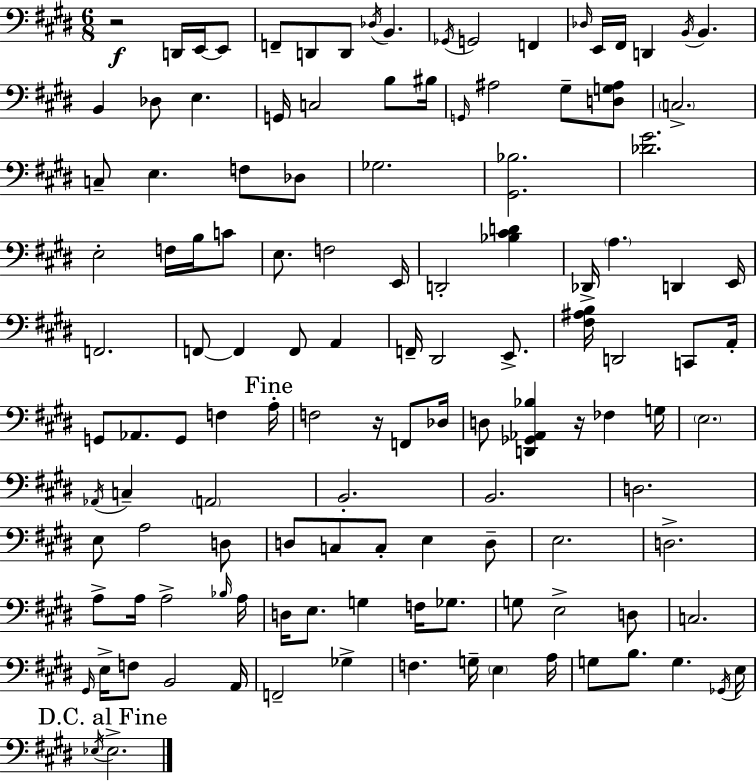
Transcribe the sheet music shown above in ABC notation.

X:1
T:
M:6/8
L:1/8
K:E clef=bass
!f!z4 =D,,/2 E,,/2- E,, | !tenuto!=F,, =D,, =D,, {/_D,/2} B,,3 | {/_G,,/2} =G,,4 =F,,2 | {_D,/2} E,,/2 F,,/2 =D,,2 {/B,,/2} B,,3 |
B,,2 _D, E,3 | =G,,/2 =C,4 B, ^B,/2 | {=G,,/2} ^A,4 !tenuto!^G, [=D,=G,^A,] | !accent!=C,6 |
!tenuto!=C, E,3 =F, _D, | _G,6 | [G,,_B,]6 | [_DG]6 |
.E,4 =F,/2 B,/2 =C | E,3/2 =F,4 E,,/2 | .=D,,4 [_B,C=D]2 | !accent!_D,,/2 A,3 =D,,2 E,,/2 |
=F,,6 | =F,,- =F,,2 =F,, A,,2 | !tenuto!=F,,/2 D,,4 !accent!E,,3/2 | [F,^A,B,]/2 =D,,4 =C,, .=A,,/2 |
=G,, _A,,3/2 =G,, =F,2 .=A,/2 "^Fine"| =F,4 z/2 =F,, _D,/2 | =D, [=D,,_G,,_A,,_B,]2 z/2 _F,2 =G,/2 | E,6 |
{/_A,,/2} !tenuto!=C,2 =A,,4 | .B,,6 | B,,6 | =D,6 |
E, A,4 =D, | =D, =C, .=C, E,2 !tenuto!=D, | E,6 | !accent!=D,6 |
!accent!A, A,/2 !accent!A,4 {_B,/2} A,/2 | =D,/2 E,3/2 =G,2 =F,/2 _G,3/2 | =G, !accent!E,4 =D, | =C,6 |
{G,,/2} !accent!E,/2 =F, B,,4 A,,/2 | !tenuto!=F,,4 !accent!_G,2 | =F,3 !tenuto!=G,/2 E,2 A,/2 | =G, B,3/2 =G,3 {/_G,,/2} E,/2 |
{/_E,/2} !accent!_E,6 "^D.C. al Fine"|]